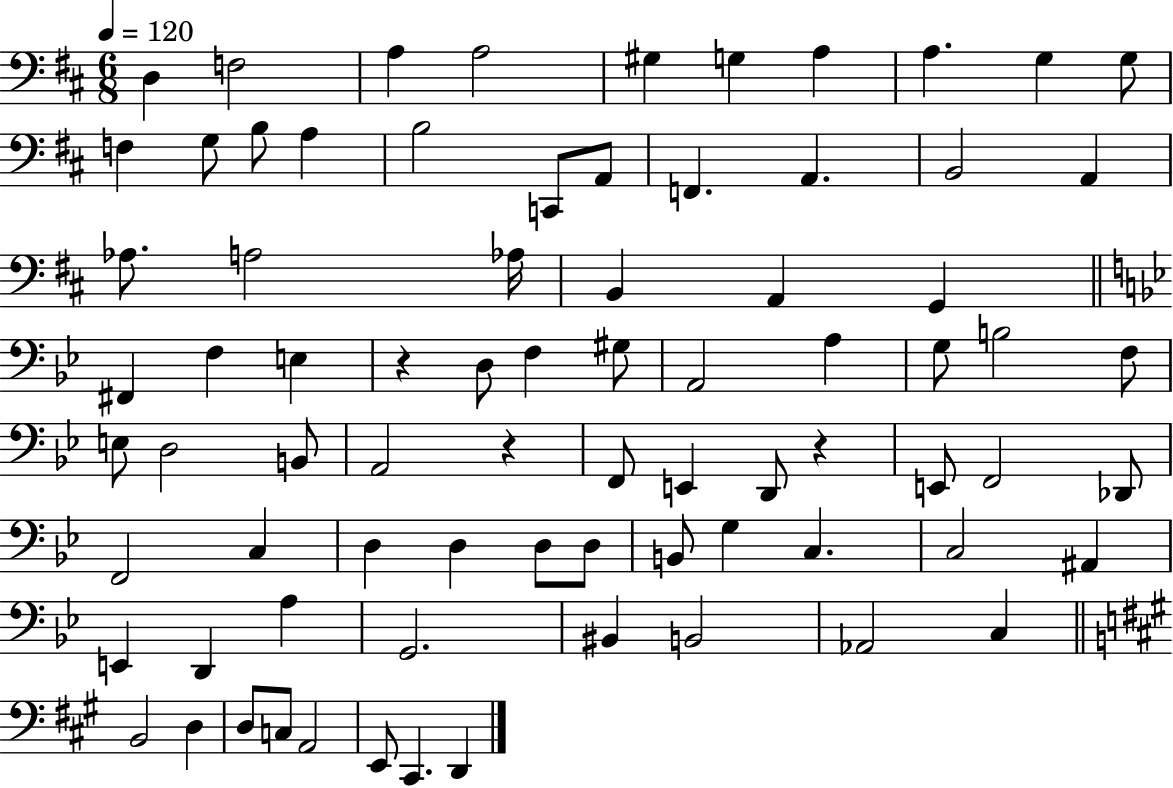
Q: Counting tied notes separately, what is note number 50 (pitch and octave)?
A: C3